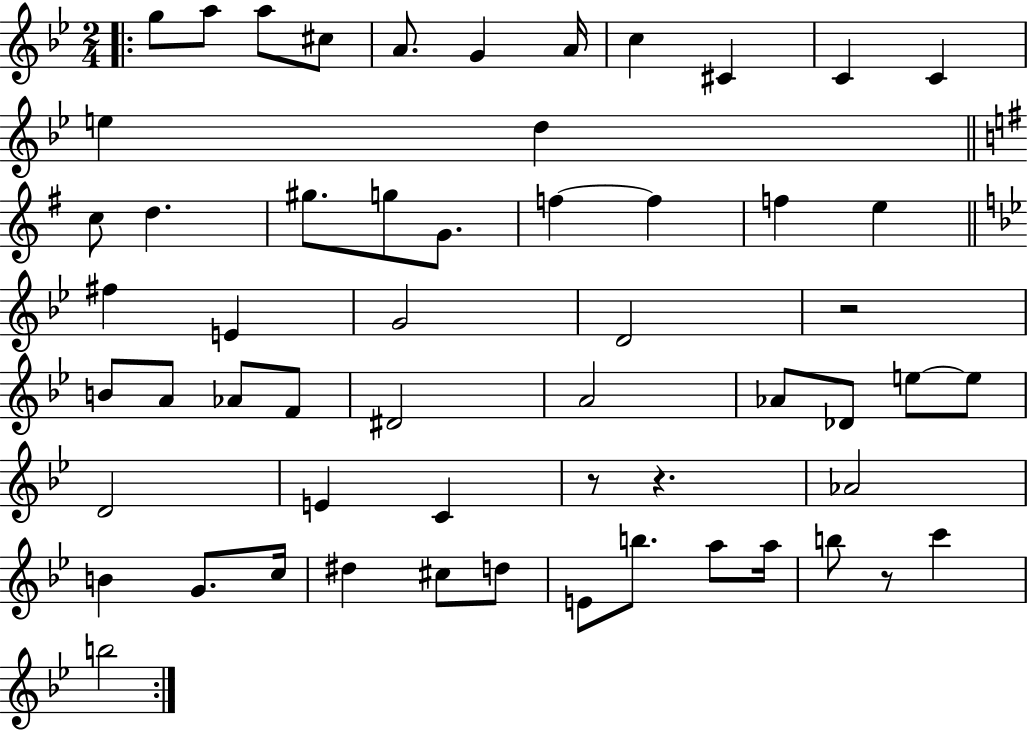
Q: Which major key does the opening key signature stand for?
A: Bb major